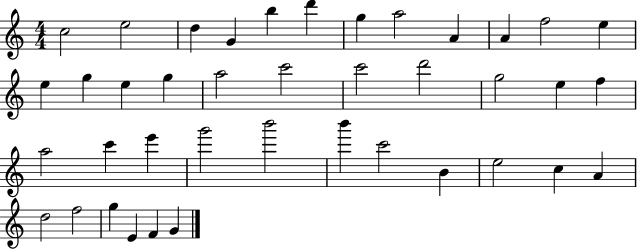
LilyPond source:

{
  \clef treble
  \numericTimeSignature
  \time 4/4
  \key c \major
  c''2 e''2 | d''4 g'4 b''4 d'''4 | g''4 a''2 a'4 | a'4 f''2 e''4 | \break e''4 g''4 e''4 g''4 | a''2 c'''2 | c'''2 d'''2 | g''2 e''4 f''4 | \break a''2 c'''4 e'''4 | g'''2 b'''2 | b'''4 c'''2 b'4 | e''2 c''4 a'4 | \break d''2 f''2 | g''4 e'4 f'4 g'4 | \bar "|."
}